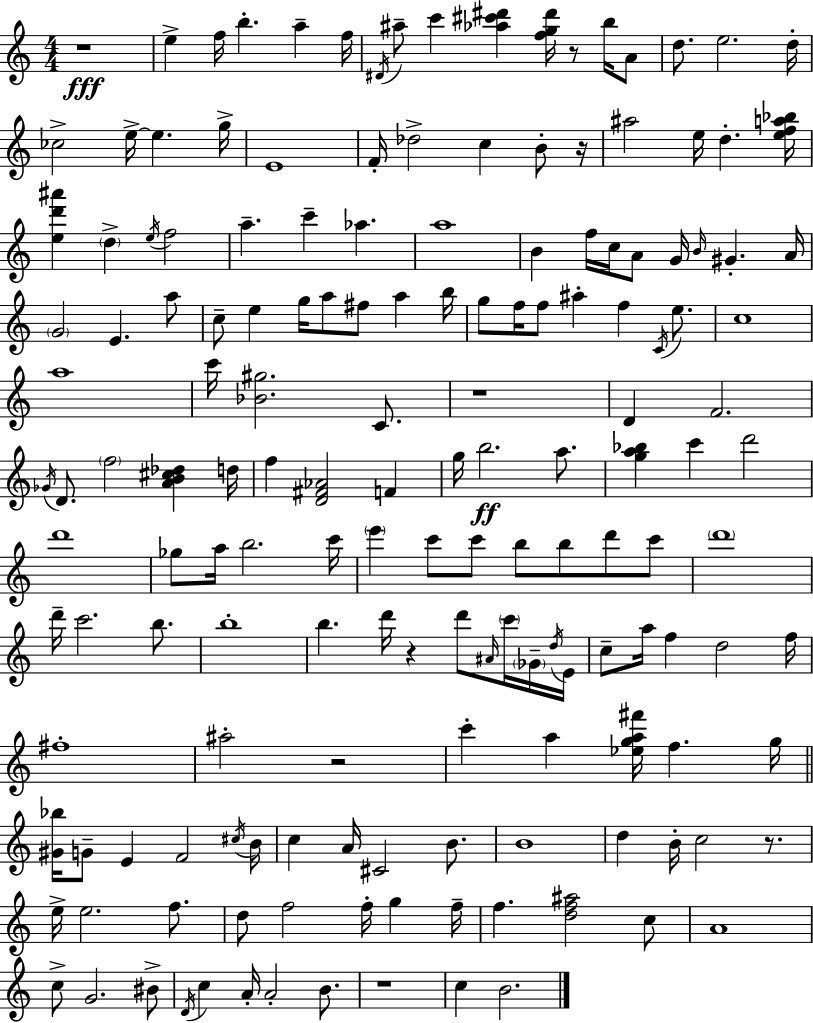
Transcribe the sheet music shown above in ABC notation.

X:1
T:
M:4/4
L:1/8
K:Am
!fff!z8 | !accent!e2 f/2 .b3 !tenuto!a2 f/2 | {/^D/2} !tenuto!^a c'2 [_a^c'^d']2 [fg^d']/2 z b/2 =A | d3/2 e6 .d/2 |
!accent!_c4 !accent!e/2- e3 !accent!g/2 | E8 | .F/2 !accent!_d4 c2 .B z/2 | ^a4 e/2 .d3 [ef=a_b]/2 |
[ed'^a']2 !accent!d2 {/e/2} f4 | !tenuto!a3 !tenuto!c'2 _a3 | a8 | B2 f/2 c/2 A G/2 {B/2} .^G3 A/2 |
G4 E3 a | !tenuto!c e2 g/2 a ^f a2 b/2 | g f/2 f .^a2 f2 {/C/2} e3/2 | c8 |
a8 | c'/2 [_B^g]6 C3/2 | z8 | D2 F6 |
{/_G/2} D3/2 f4 [AB^c_d]2 =d/2 | f2 [D^F_A]4 =F2 | g/2 !ff!b6 a3/2 | [ga_b]2 c'2 d'4 |
d'8 | _g a/2 b6 c'/2 | e'2 c' c' b b d' c' | d'8 |
!tenuto!d'/2 c'6 b3/2 | .b8 | b3 d'/2 z2 d' {^A/2} c'/2 !tenuto!_G/2 {/d/2} E/2 | !tenuto!c a/2 f2 d4 f/2 |
.^f8 | .^a4 z4 | .c'2 a2 [_ega^f']/2 =f3 g/2 ||
K:Am
[^G_b]/2 !tenuto!=G E2 F4 {/^c/2} =B/2 | c2 A/2 ^C4 B3/2 | B8 | d2 .B/2 c4 z3/2 |
!accent!e/2 e6 f3/2 | d f4 .f/2 g2 !tenuto!f/2 | f3 [df^a]4 c | A8 |
!accent!c G6 !accent!^B | {/D/2} c2 .A/2 .A4 B3/2 | z8 | c2 B6 |]